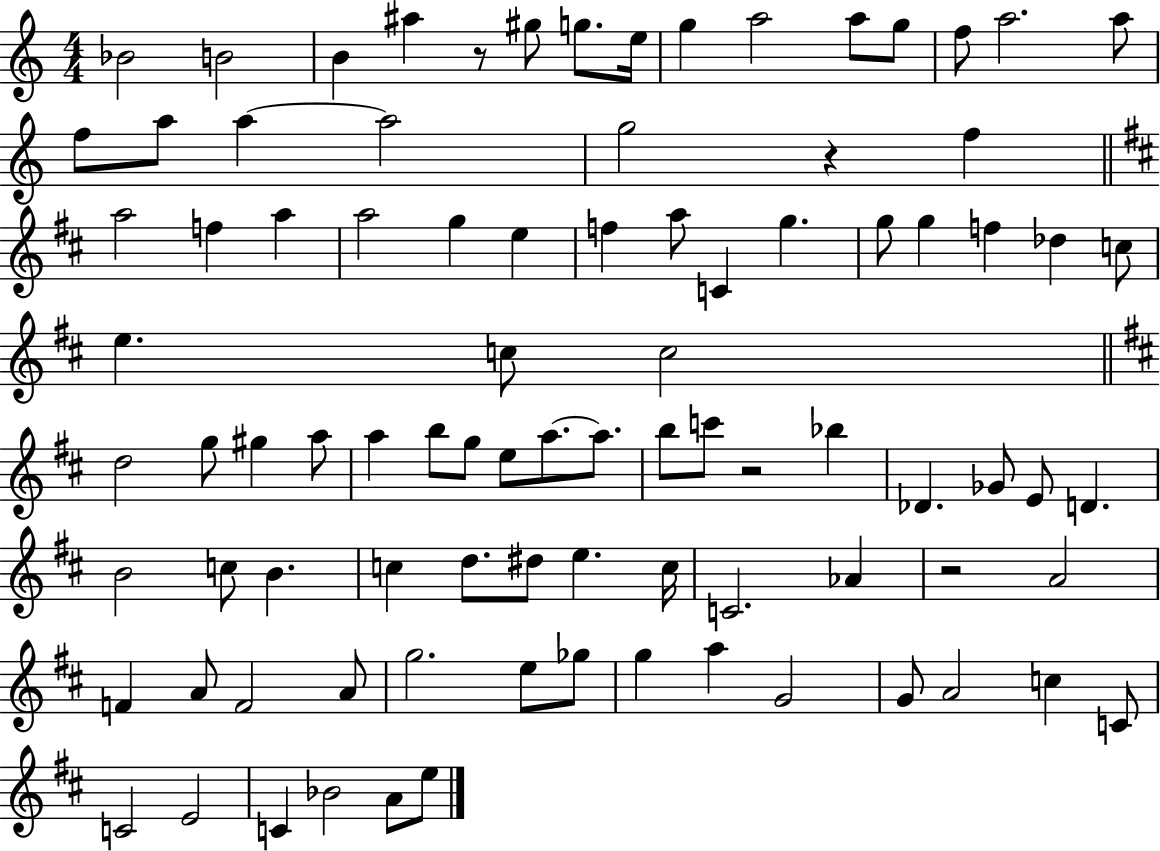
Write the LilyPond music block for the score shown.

{
  \clef treble
  \numericTimeSignature
  \time 4/4
  \key c \major
  bes'2 b'2 | b'4 ais''4 r8 gis''8 g''8. e''16 | g''4 a''2 a''8 g''8 | f''8 a''2. a''8 | \break f''8 a''8 a''4~ a''2 | g''2 r4 f''4 | \bar "||" \break \key d \major a''2 f''4 a''4 | a''2 g''4 e''4 | f''4 a''8 c'4 g''4. | g''8 g''4 f''4 des''4 c''8 | \break e''4. c''8 c''2 | \bar "||" \break \key d \major d''2 g''8 gis''4 a''8 | a''4 b''8 g''8 e''8 a''8.~ a''8. | b''8 c'''8 r2 bes''4 | des'4. ges'8 e'8 d'4. | \break b'2 c''8 b'4. | c''4 d''8. dis''8 e''4. c''16 | c'2. aes'4 | r2 a'2 | \break f'4 a'8 f'2 a'8 | g''2. e''8 ges''8 | g''4 a''4 g'2 | g'8 a'2 c''4 c'8 | \break c'2 e'2 | c'4 bes'2 a'8 e''8 | \bar "|."
}